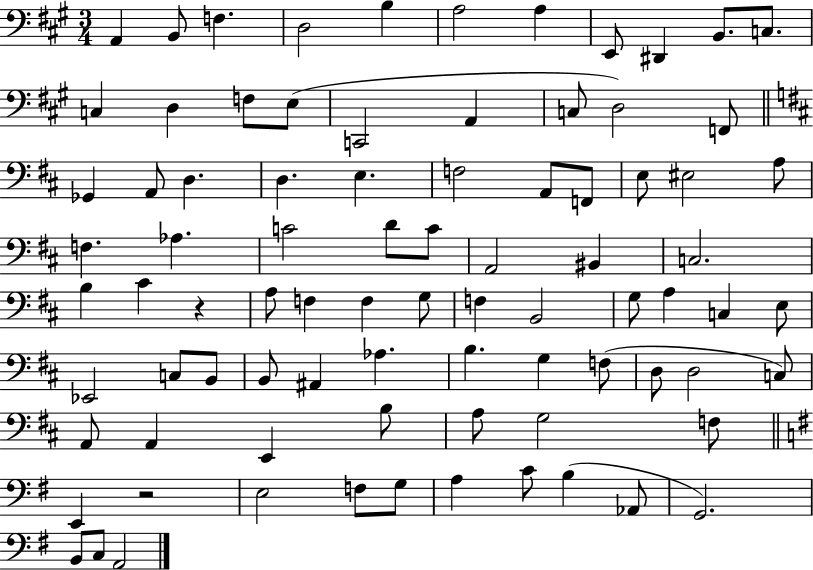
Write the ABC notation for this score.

X:1
T:
M:3/4
L:1/8
K:A clef=bass
A,,2 B,, =F,3 | D,4 B,2 | A,4 A,2 | E,, ^D,,2 B,,3/2 =C,3/2 |
=C,2 D,2 =F, (E, | =C,,4 A,,2 | =C, D,4) =F,, ||
K:Bm clef=bass
_G,,2 A,, D,3 | D,3 E,3 | =F,4 A,, =F,, | E, ^E,4 A, |
=F,3 _A,3 | =C4 D =C | A,,4 ^B,,2 | =C,6 |
B,2 C2 z2 | A, =F,2 =F,2 G, | =F,2 B,,4 | G, A,2 =C,2 E, |
_E,,4 =C, B,, | B,, ^A,,2 _A,3 | B,3 G,2 (=F, | D, D,4 =C,) |
A,, A,,2 E,,2 B, | A, G,4 =F, ||
K:G clef=bass
E,,2 z4 | E,4 =F, G, | A,2 C (B,2 _A,, | G,,6) |
B,, C, A,,4 |]